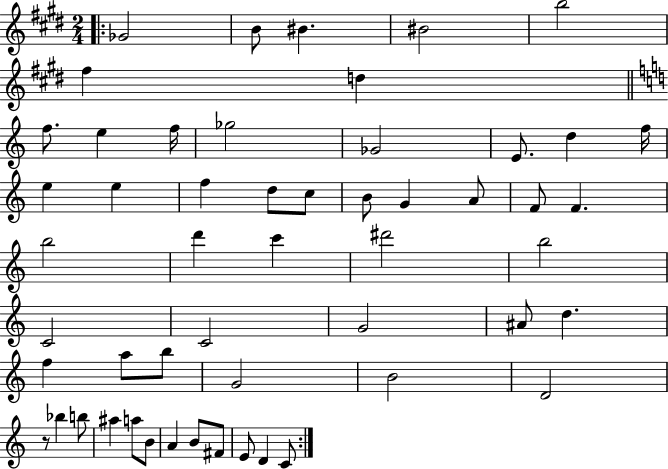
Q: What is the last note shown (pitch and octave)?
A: C4